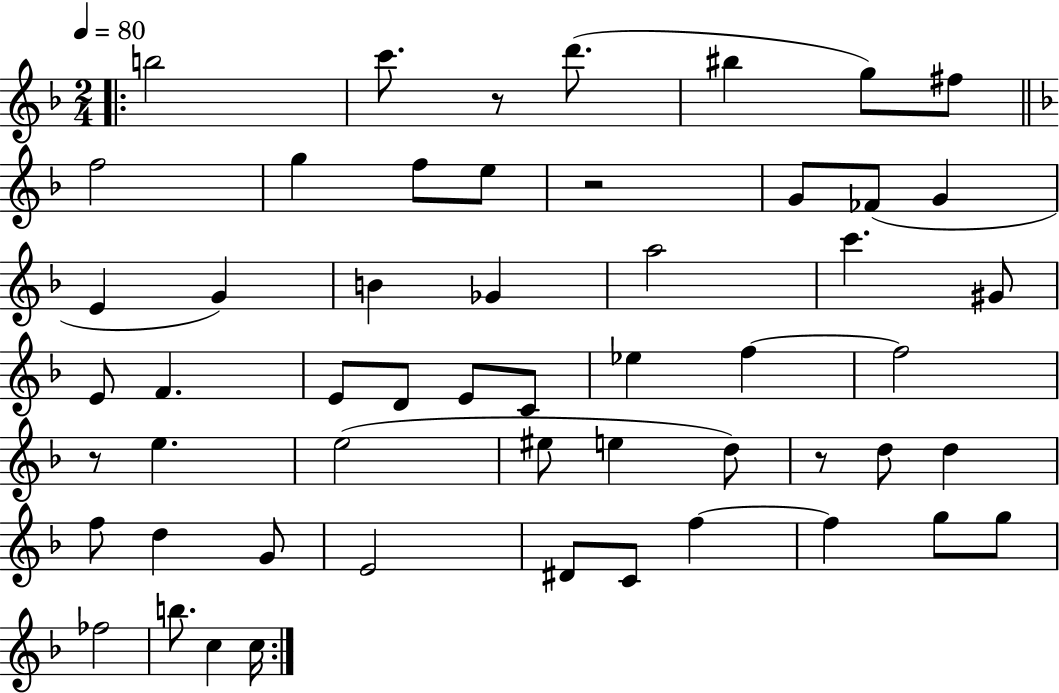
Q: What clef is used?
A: treble